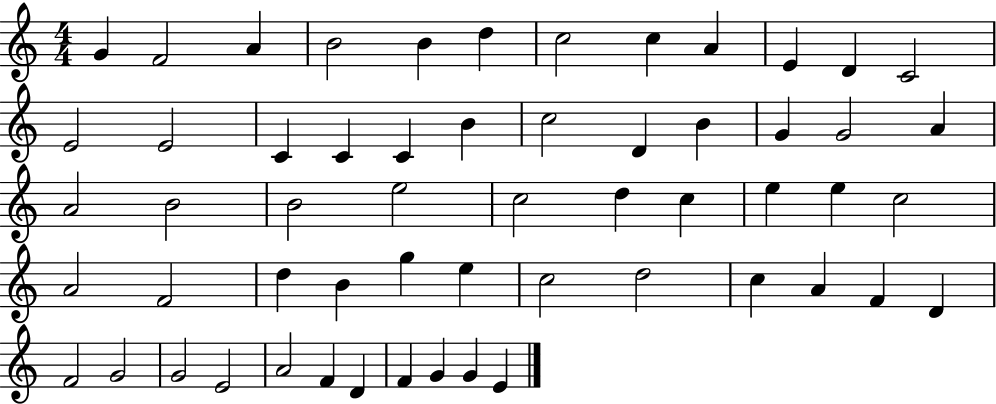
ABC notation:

X:1
T:
M:4/4
L:1/8
K:C
G2 F4 A2 | B4 B2 d2 | c4 c2 A2 | E2 D2 C4 |
E4 E4 | C2 C2 C2 B2 | c4 D2 B2 | G2 G4 A2 |
A4 B4 | B4 e4 | c4 d2 c2 | e2 e2 c4 |
A4 F4 | d2 B2 g2 e2 | c4 d4 | c2 A2 F2 D2 |
F4 G4 | G4 E4 | A4 F2 D2 | F2 G2 G2 E2 |]